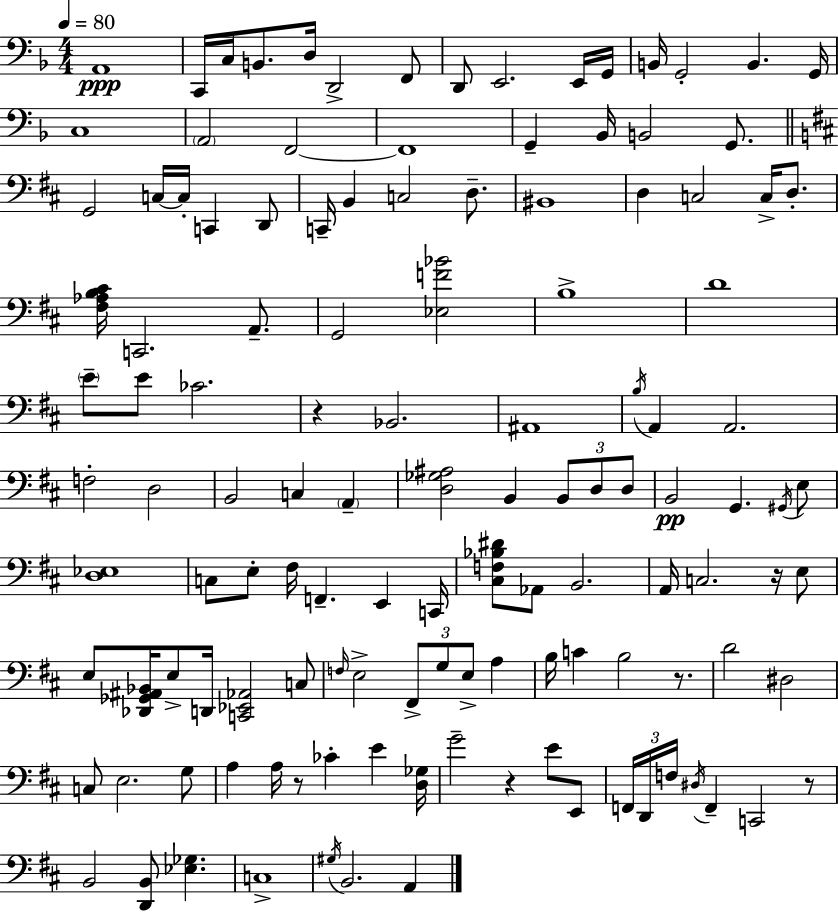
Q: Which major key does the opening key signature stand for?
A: F major